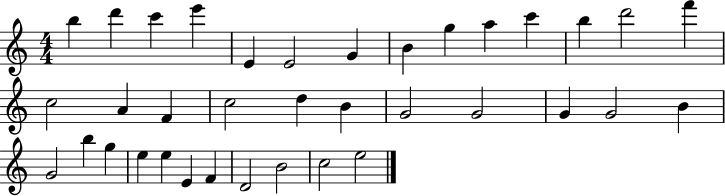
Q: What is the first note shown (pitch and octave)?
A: B5